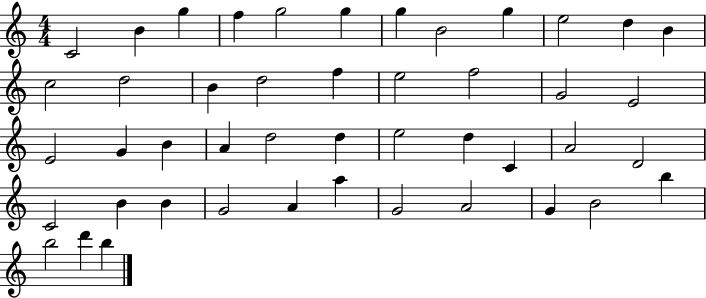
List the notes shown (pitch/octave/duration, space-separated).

C4/h B4/q G5/q F5/q G5/h G5/q G5/q B4/h G5/q E5/h D5/q B4/q C5/h D5/h B4/q D5/h F5/q E5/h F5/h G4/h E4/h E4/h G4/q B4/q A4/q D5/h D5/q E5/h D5/q C4/q A4/h D4/h C4/h B4/q B4/q G4/h A4/q A5/q G4/h A4/h G4/q B4/h B5/q B5/h D6/q B5/q